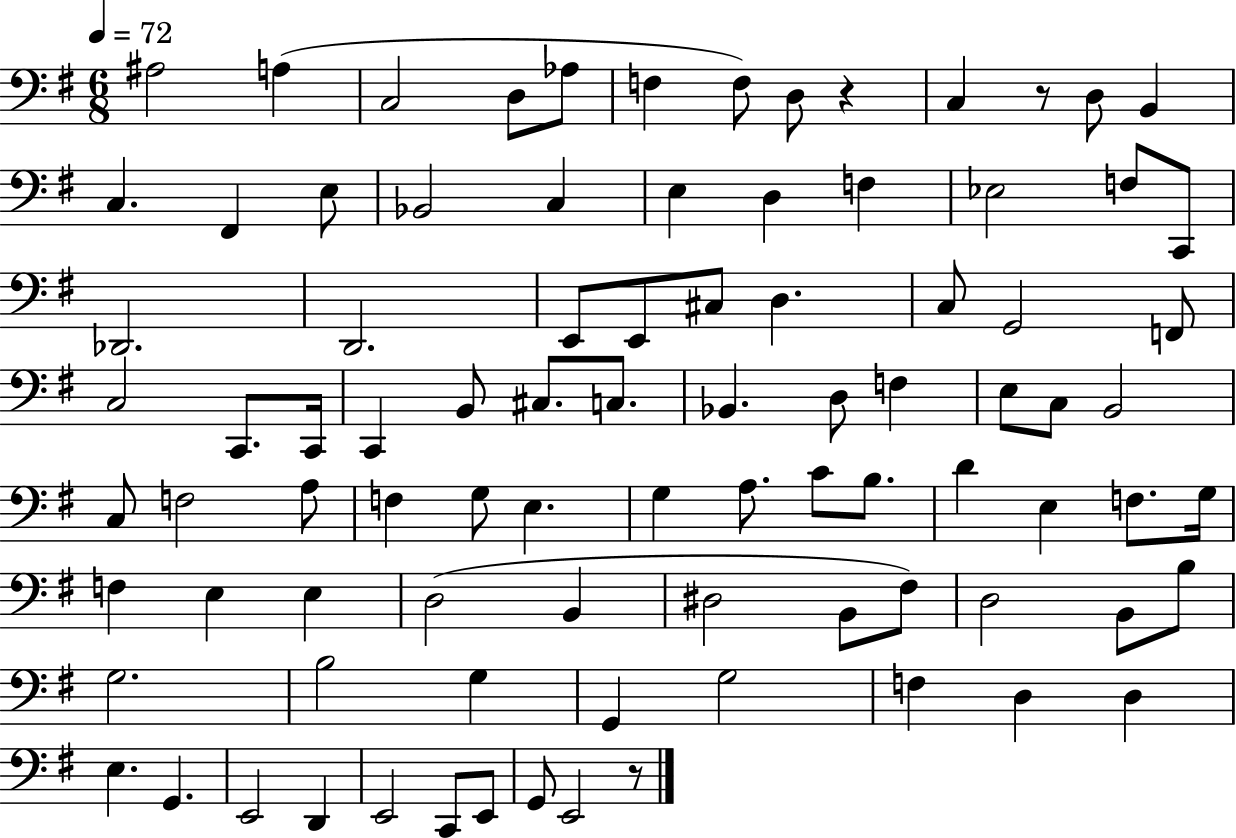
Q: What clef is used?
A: bass